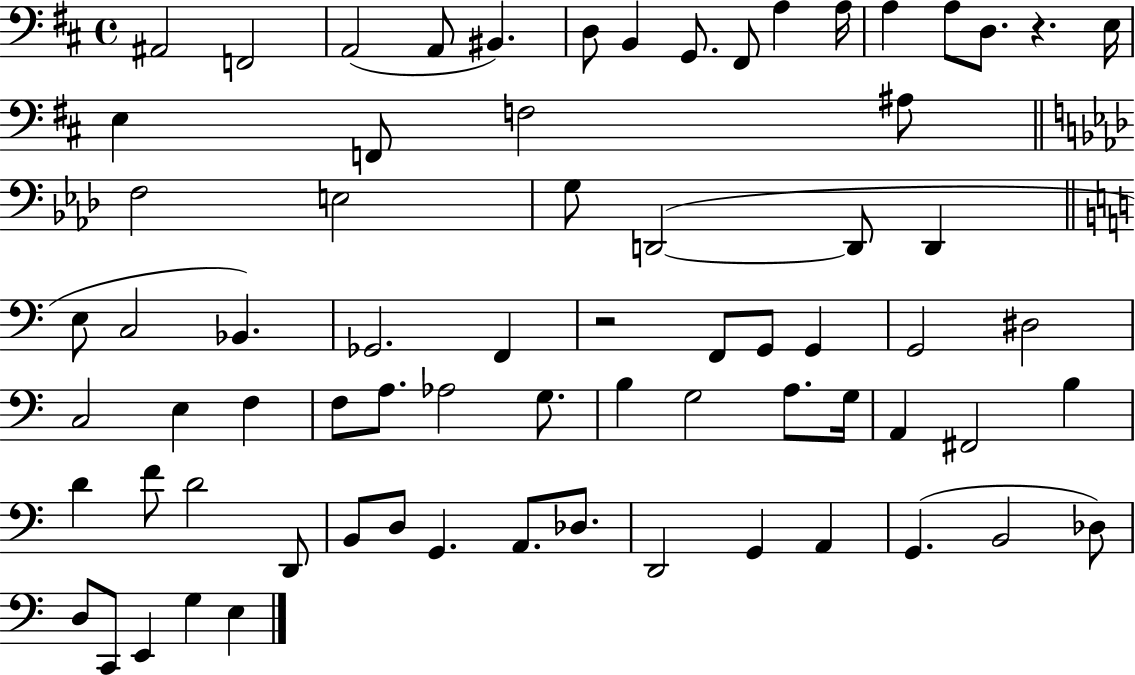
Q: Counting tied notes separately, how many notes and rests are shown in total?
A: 71